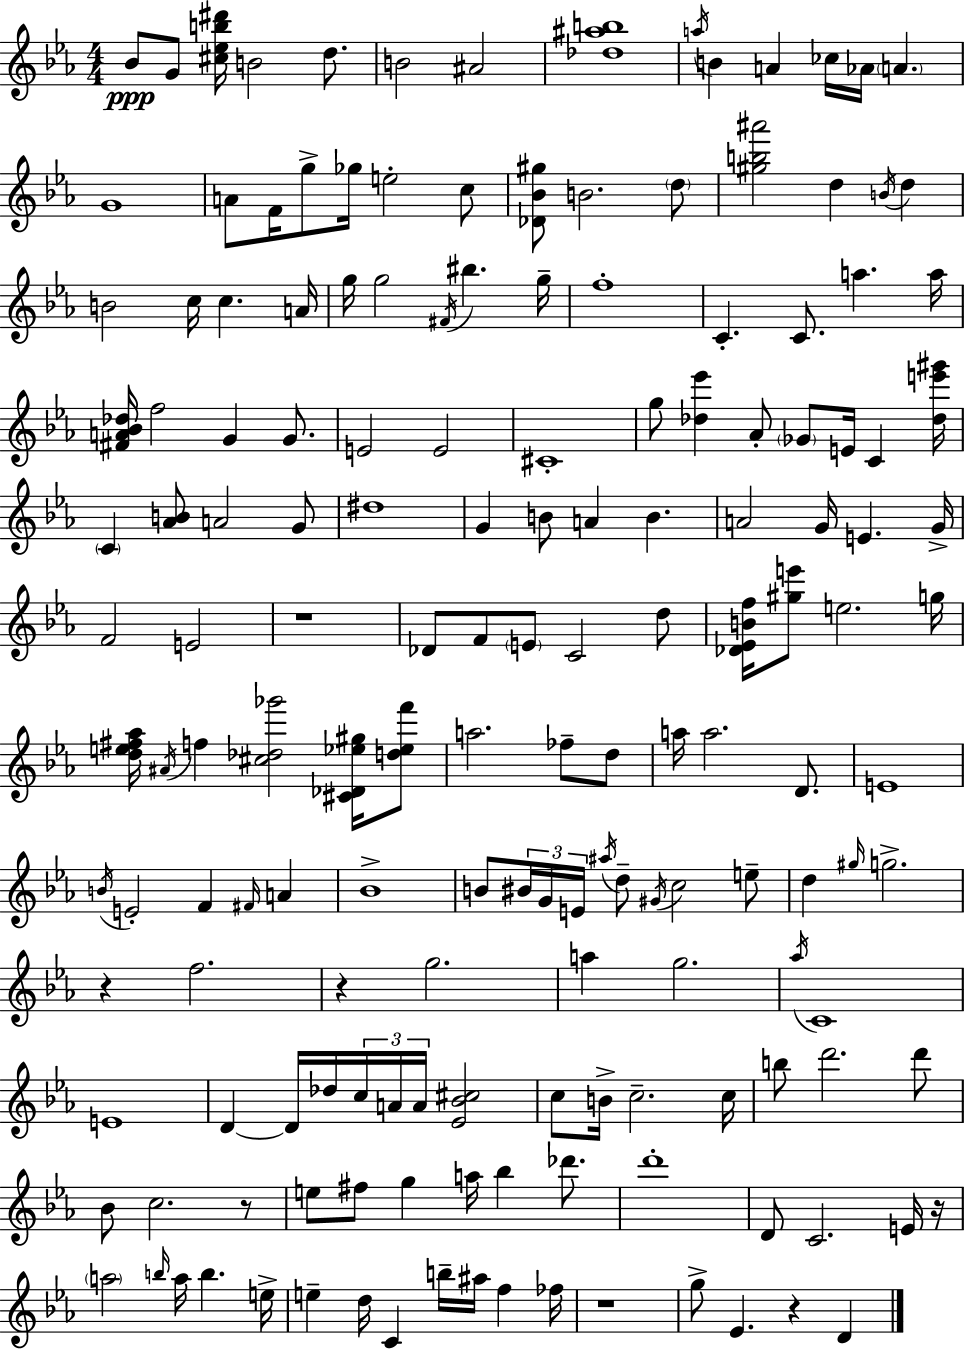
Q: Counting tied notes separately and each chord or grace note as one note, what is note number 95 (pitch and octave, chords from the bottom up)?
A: E4